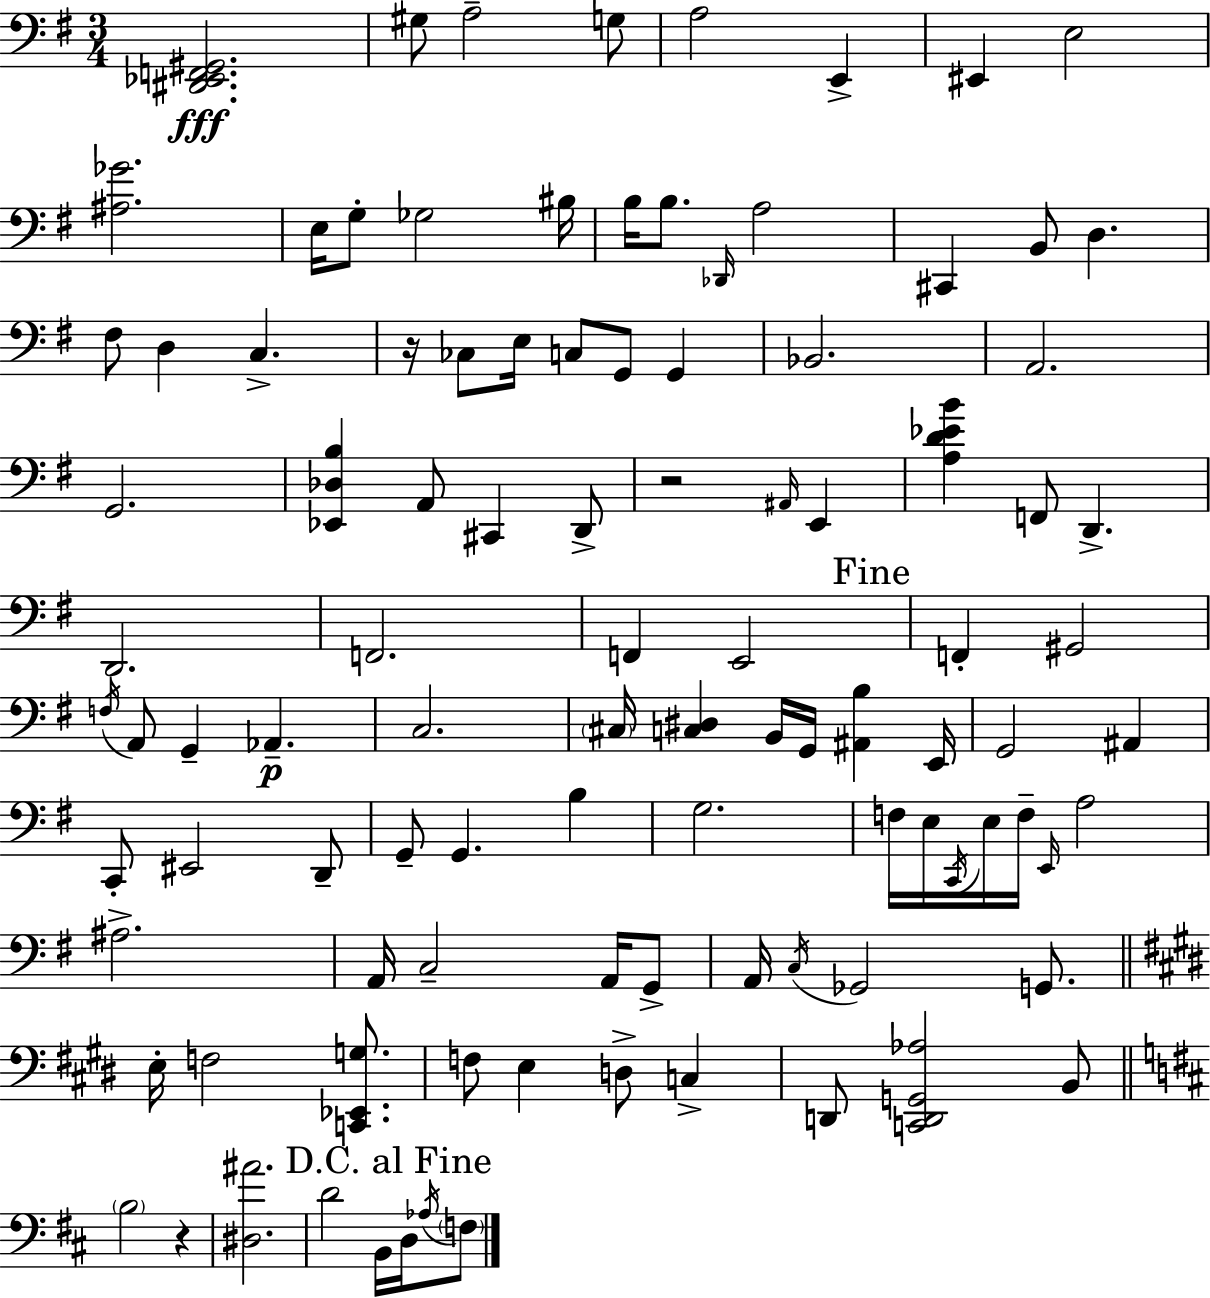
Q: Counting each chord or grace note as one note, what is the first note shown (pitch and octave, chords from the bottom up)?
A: [D#2,Eb2,F2,G#2]